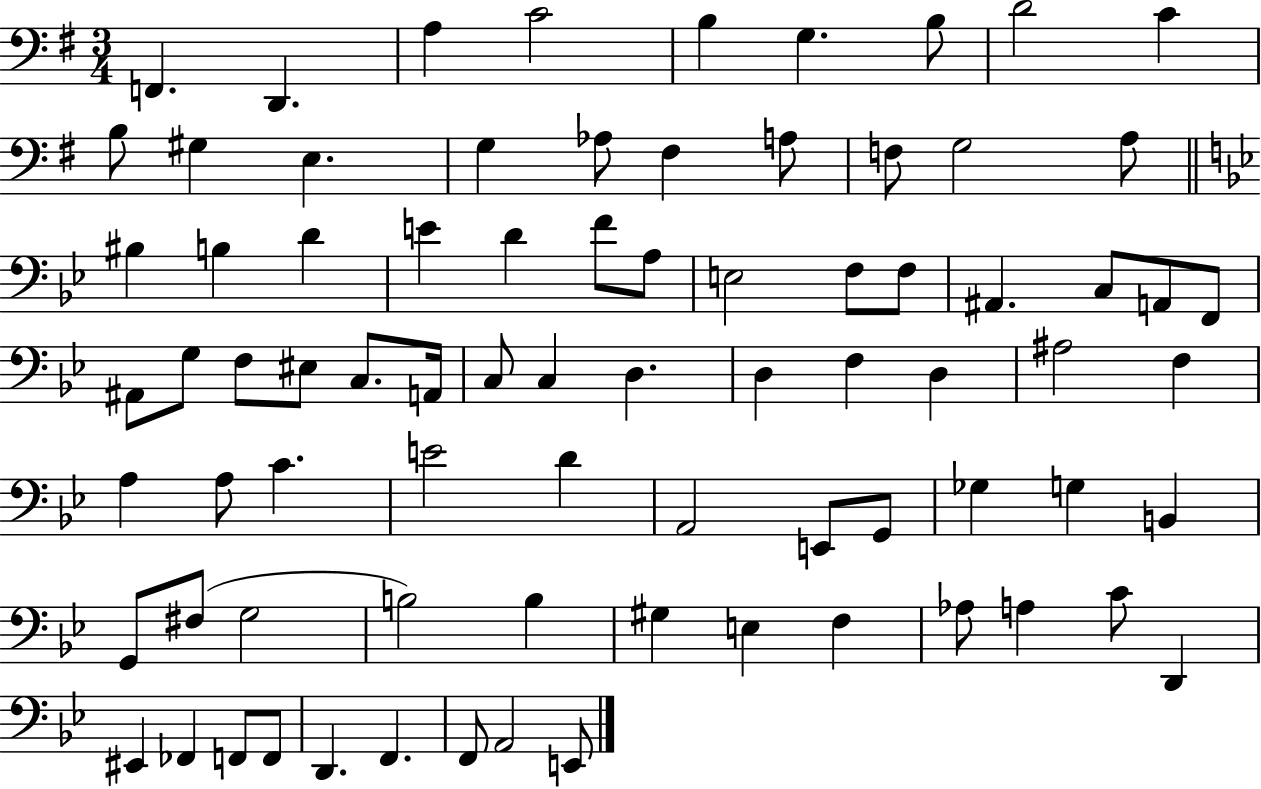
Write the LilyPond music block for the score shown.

{
  \clef bass
  \numericTimeSignature
  \time 3/4
  \key g \major
  f,4. d,4. | a4 c'2 | b4 g4. b8 | d'2 c'4 | \break b8 gis4 e4. | g4 aes8 fis4 a8 | f8 g2 a8 | \bar "||" \break \key bes \major bis4 b4 d'4 | e'4 d'4 f'8 a8 | e2 f8 f8 | ais,4. c8 a,8 f,8 | \break ais,8 g8 f8 eis8 c8. a,16 | c8 c4 d4. | d4 f4 d4 | ais2 f4 | \break a4 a8 c'4. | e'2 d'4 | a,2 e,8 g,8 | ges4 g4 b,4 | \break g,8 fis8( g2 | b2) b4 | gis4 e4 f4 | aes8 a4 c'8 d,4 | \break eis,4 fes,4 f,8 f,8 | d,4. f,4. | f,8 a,2 e,8 | \bar "|."
}